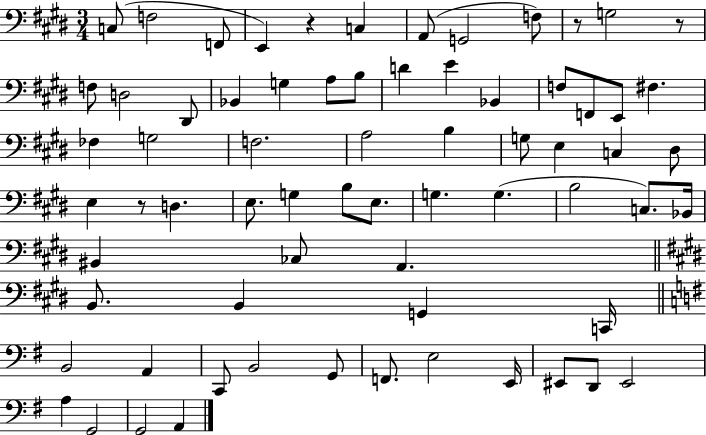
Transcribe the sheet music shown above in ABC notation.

X:1
T:
M:3/4
L:1/8
K:E clef=bass
(=C, =F,4 =F,, | E,,2) z2 =C,2 | (A,, =G,,4 =F,) | z =G,4 z |
=F, =D,4 ^D,, | _B,,2 =G,2 A, =B, | =D2 E2 _B,,2 | =F, =F,, E,, ^F,3 |
_F,2 =G,4 | =F,6 | A,4 B,2 | =G, E,2 =C,2 D, |
E,2 z =D,3 | E,3/2 =G,2 B, E,3/2 | =G,3 (=G,3 | B,4 =C,3/2) _B,,/2 |
^B,,2 _C, A,,3 ||
K:E clef=bass
B,,3/2 B,,2 =G,,2 =C,,/2 ||
K:G clef=bass
B,,4 A,,2 | C,, B,,4 G,, | =F,,3/2 E,4 E,,/2 | ^E,, D,, ^E,,4 |
A,2 G,,4 | G,,4 A,,2 |]